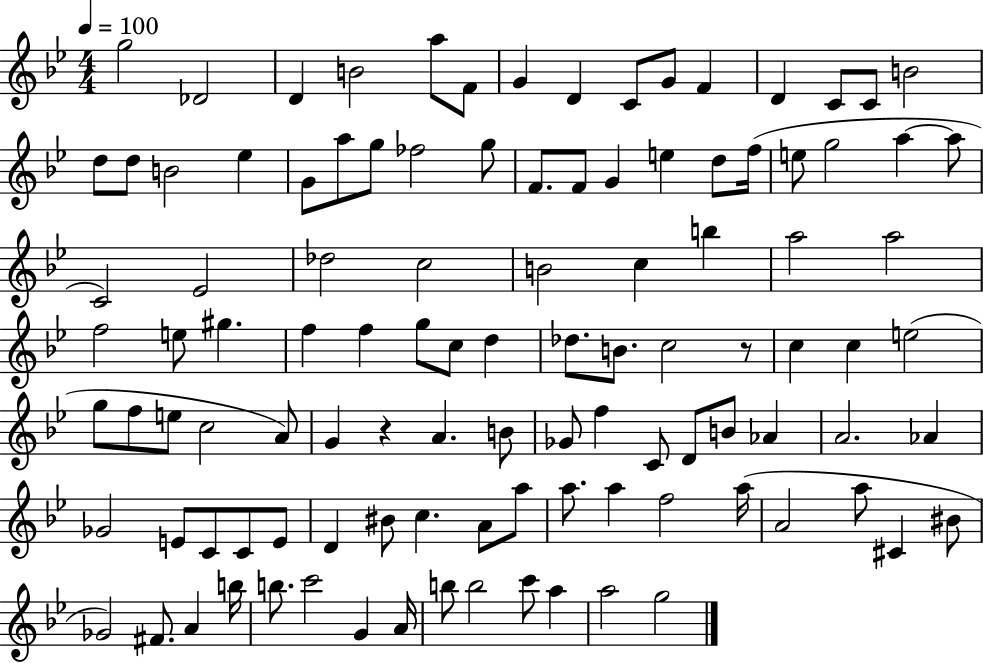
{
  \clef treble
  \numericTimeSignature
  \time 4/4
  \key bes \major
  \tempo 4 = 100
  g''2 des'2 | d'4 b'2 a''8 f'8 | g'4 d'4 c'8 g'8 f'4 | d'4 c'8 c'8 b'2 | \break d''8 d''8 b'2 ees''4 | g'8 a''8 g''8 fes''2 g''8 | f'8. f'8 g'4 e''4 d''8 f''16( | e''8 g''2 a''4~ a''8 | \break c'2) ees'2 | des''2 c''2 | b'2 c''4 b''4 | a''2 a''2 | \break f''2 e''8 gis''4. | f''4 f''4 g''8 c''8 d''4 | des''8. b'8. c''2 r8 | c''4 c''4 e''2( | \break g''8 f''8 e''8 c''2 a'8) | g'4 r4 a'4. b'8 | ges'8 f''4 c'8 d'8 b'8 aes'4 | a'2. aes'4 | \break ges'2 e'8 c'8 c'8 e'8 | d'4 bis'8 c''4. a'8 a''8 | a''8. a''4 f''2 a''16( | a'2 a''8 cis'4 bis'8 | \break ges'2) fis'8. a'4 b''16 | b''8. c'''2 g'4 a'16 | b''8 b''2 c'''8 a''4 | a''2 g''2 | \break \bar "|."
}